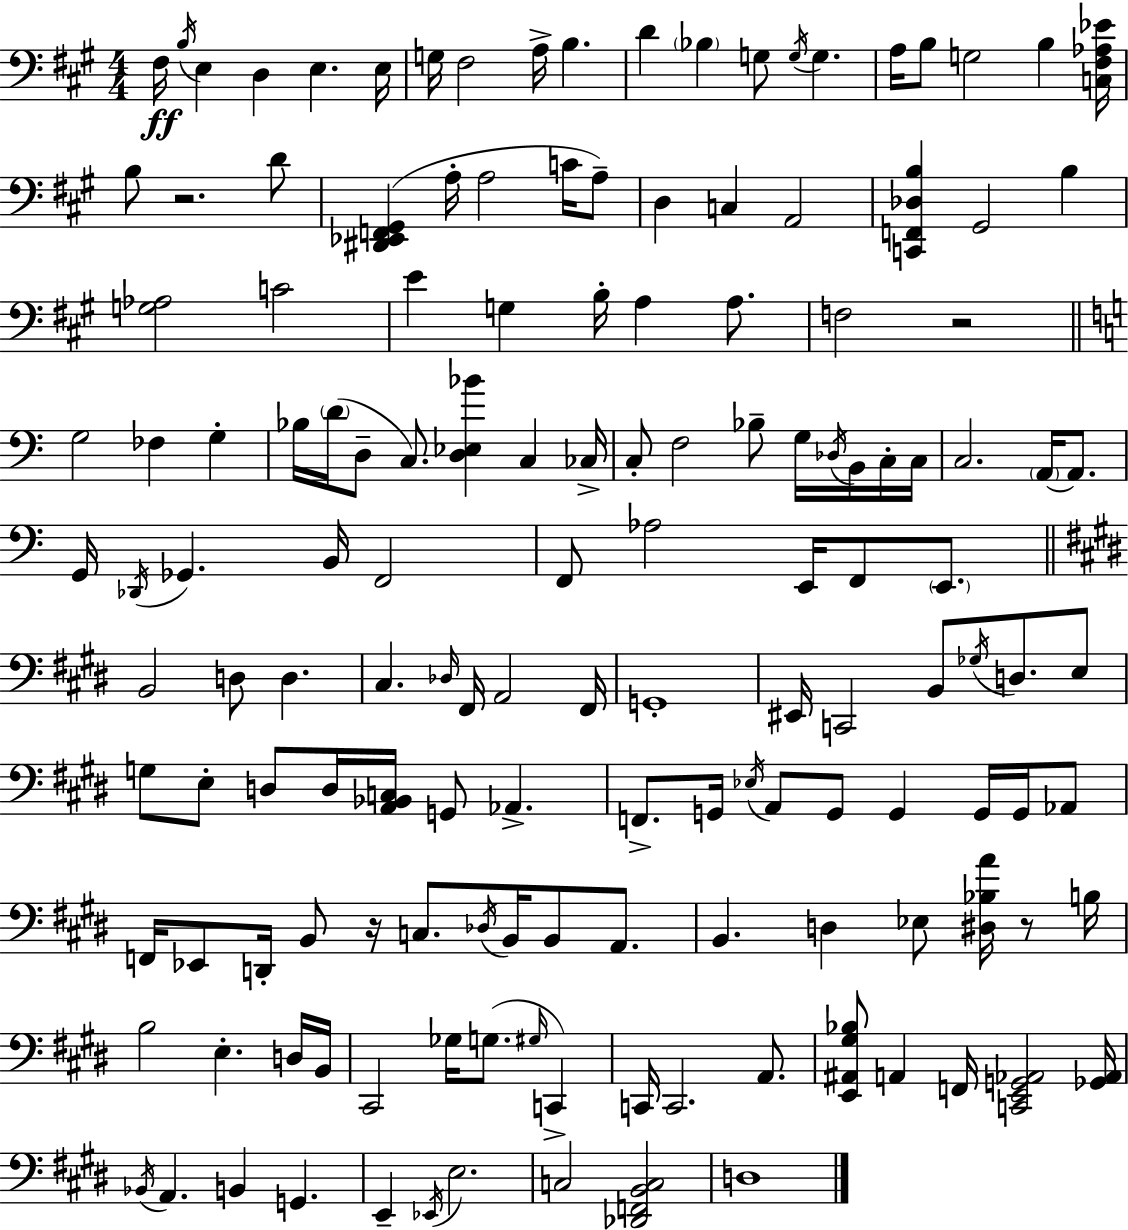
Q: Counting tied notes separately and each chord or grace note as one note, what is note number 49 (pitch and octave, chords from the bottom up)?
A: [D3,Eb3,Bb4]